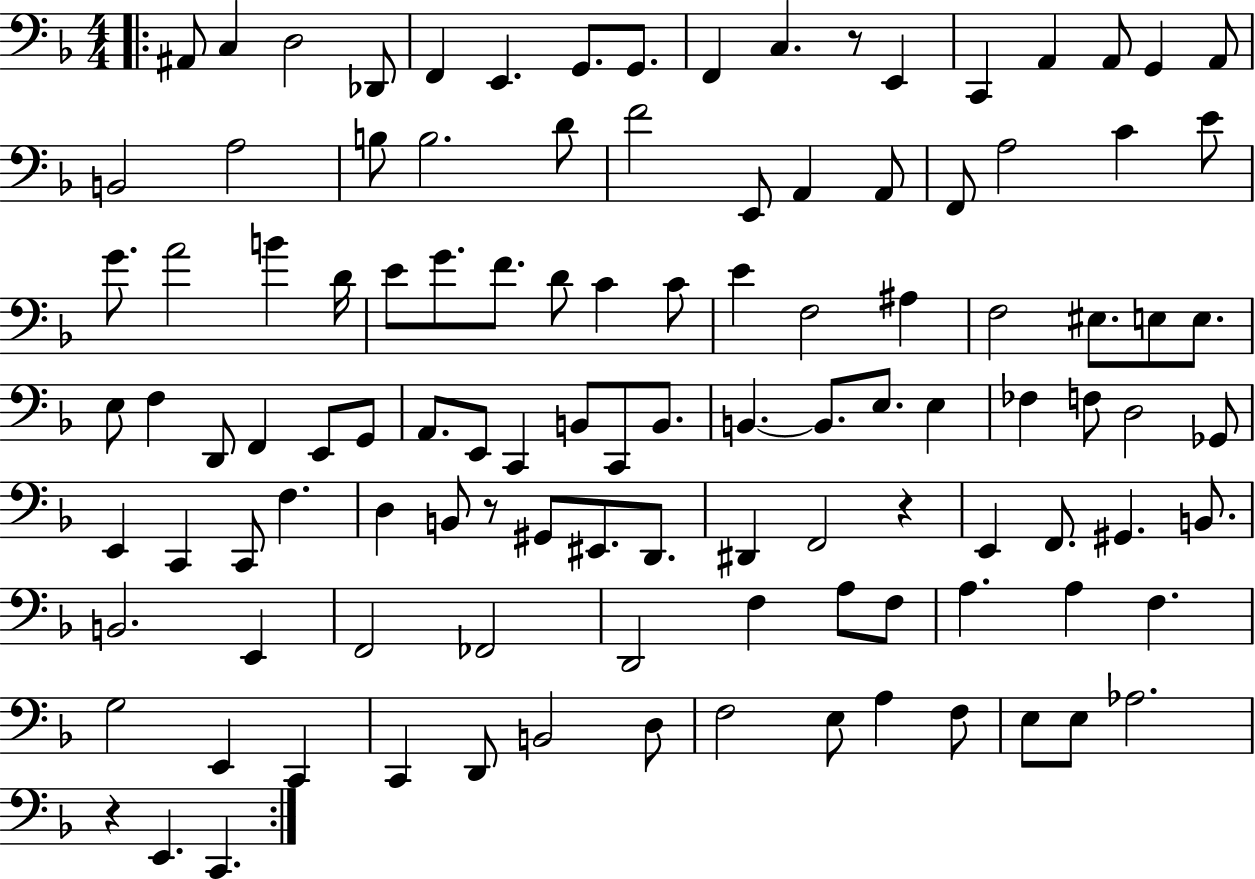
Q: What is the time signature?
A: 4/4